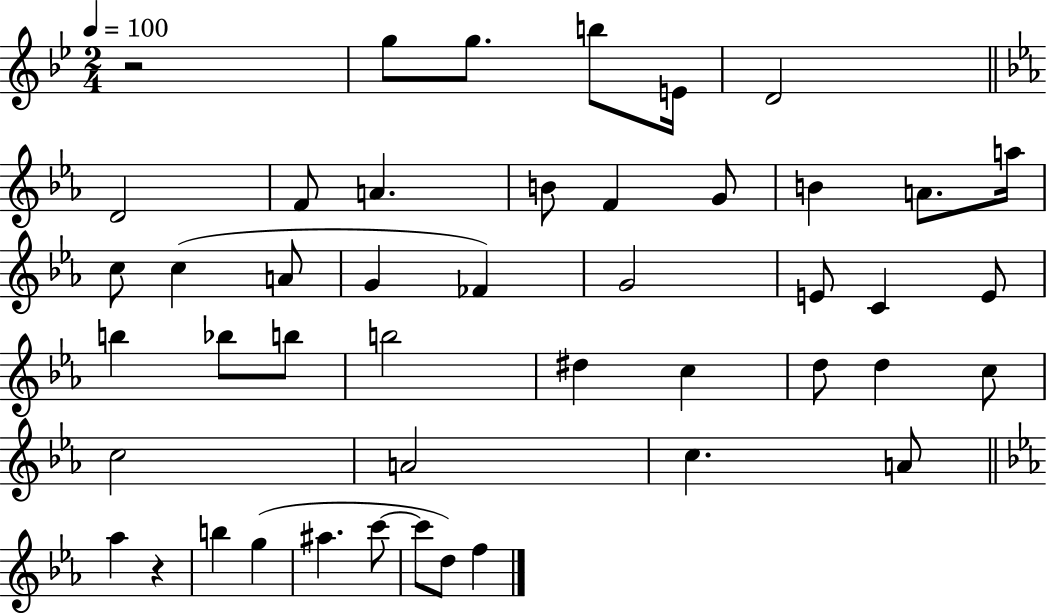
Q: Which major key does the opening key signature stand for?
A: Bb major